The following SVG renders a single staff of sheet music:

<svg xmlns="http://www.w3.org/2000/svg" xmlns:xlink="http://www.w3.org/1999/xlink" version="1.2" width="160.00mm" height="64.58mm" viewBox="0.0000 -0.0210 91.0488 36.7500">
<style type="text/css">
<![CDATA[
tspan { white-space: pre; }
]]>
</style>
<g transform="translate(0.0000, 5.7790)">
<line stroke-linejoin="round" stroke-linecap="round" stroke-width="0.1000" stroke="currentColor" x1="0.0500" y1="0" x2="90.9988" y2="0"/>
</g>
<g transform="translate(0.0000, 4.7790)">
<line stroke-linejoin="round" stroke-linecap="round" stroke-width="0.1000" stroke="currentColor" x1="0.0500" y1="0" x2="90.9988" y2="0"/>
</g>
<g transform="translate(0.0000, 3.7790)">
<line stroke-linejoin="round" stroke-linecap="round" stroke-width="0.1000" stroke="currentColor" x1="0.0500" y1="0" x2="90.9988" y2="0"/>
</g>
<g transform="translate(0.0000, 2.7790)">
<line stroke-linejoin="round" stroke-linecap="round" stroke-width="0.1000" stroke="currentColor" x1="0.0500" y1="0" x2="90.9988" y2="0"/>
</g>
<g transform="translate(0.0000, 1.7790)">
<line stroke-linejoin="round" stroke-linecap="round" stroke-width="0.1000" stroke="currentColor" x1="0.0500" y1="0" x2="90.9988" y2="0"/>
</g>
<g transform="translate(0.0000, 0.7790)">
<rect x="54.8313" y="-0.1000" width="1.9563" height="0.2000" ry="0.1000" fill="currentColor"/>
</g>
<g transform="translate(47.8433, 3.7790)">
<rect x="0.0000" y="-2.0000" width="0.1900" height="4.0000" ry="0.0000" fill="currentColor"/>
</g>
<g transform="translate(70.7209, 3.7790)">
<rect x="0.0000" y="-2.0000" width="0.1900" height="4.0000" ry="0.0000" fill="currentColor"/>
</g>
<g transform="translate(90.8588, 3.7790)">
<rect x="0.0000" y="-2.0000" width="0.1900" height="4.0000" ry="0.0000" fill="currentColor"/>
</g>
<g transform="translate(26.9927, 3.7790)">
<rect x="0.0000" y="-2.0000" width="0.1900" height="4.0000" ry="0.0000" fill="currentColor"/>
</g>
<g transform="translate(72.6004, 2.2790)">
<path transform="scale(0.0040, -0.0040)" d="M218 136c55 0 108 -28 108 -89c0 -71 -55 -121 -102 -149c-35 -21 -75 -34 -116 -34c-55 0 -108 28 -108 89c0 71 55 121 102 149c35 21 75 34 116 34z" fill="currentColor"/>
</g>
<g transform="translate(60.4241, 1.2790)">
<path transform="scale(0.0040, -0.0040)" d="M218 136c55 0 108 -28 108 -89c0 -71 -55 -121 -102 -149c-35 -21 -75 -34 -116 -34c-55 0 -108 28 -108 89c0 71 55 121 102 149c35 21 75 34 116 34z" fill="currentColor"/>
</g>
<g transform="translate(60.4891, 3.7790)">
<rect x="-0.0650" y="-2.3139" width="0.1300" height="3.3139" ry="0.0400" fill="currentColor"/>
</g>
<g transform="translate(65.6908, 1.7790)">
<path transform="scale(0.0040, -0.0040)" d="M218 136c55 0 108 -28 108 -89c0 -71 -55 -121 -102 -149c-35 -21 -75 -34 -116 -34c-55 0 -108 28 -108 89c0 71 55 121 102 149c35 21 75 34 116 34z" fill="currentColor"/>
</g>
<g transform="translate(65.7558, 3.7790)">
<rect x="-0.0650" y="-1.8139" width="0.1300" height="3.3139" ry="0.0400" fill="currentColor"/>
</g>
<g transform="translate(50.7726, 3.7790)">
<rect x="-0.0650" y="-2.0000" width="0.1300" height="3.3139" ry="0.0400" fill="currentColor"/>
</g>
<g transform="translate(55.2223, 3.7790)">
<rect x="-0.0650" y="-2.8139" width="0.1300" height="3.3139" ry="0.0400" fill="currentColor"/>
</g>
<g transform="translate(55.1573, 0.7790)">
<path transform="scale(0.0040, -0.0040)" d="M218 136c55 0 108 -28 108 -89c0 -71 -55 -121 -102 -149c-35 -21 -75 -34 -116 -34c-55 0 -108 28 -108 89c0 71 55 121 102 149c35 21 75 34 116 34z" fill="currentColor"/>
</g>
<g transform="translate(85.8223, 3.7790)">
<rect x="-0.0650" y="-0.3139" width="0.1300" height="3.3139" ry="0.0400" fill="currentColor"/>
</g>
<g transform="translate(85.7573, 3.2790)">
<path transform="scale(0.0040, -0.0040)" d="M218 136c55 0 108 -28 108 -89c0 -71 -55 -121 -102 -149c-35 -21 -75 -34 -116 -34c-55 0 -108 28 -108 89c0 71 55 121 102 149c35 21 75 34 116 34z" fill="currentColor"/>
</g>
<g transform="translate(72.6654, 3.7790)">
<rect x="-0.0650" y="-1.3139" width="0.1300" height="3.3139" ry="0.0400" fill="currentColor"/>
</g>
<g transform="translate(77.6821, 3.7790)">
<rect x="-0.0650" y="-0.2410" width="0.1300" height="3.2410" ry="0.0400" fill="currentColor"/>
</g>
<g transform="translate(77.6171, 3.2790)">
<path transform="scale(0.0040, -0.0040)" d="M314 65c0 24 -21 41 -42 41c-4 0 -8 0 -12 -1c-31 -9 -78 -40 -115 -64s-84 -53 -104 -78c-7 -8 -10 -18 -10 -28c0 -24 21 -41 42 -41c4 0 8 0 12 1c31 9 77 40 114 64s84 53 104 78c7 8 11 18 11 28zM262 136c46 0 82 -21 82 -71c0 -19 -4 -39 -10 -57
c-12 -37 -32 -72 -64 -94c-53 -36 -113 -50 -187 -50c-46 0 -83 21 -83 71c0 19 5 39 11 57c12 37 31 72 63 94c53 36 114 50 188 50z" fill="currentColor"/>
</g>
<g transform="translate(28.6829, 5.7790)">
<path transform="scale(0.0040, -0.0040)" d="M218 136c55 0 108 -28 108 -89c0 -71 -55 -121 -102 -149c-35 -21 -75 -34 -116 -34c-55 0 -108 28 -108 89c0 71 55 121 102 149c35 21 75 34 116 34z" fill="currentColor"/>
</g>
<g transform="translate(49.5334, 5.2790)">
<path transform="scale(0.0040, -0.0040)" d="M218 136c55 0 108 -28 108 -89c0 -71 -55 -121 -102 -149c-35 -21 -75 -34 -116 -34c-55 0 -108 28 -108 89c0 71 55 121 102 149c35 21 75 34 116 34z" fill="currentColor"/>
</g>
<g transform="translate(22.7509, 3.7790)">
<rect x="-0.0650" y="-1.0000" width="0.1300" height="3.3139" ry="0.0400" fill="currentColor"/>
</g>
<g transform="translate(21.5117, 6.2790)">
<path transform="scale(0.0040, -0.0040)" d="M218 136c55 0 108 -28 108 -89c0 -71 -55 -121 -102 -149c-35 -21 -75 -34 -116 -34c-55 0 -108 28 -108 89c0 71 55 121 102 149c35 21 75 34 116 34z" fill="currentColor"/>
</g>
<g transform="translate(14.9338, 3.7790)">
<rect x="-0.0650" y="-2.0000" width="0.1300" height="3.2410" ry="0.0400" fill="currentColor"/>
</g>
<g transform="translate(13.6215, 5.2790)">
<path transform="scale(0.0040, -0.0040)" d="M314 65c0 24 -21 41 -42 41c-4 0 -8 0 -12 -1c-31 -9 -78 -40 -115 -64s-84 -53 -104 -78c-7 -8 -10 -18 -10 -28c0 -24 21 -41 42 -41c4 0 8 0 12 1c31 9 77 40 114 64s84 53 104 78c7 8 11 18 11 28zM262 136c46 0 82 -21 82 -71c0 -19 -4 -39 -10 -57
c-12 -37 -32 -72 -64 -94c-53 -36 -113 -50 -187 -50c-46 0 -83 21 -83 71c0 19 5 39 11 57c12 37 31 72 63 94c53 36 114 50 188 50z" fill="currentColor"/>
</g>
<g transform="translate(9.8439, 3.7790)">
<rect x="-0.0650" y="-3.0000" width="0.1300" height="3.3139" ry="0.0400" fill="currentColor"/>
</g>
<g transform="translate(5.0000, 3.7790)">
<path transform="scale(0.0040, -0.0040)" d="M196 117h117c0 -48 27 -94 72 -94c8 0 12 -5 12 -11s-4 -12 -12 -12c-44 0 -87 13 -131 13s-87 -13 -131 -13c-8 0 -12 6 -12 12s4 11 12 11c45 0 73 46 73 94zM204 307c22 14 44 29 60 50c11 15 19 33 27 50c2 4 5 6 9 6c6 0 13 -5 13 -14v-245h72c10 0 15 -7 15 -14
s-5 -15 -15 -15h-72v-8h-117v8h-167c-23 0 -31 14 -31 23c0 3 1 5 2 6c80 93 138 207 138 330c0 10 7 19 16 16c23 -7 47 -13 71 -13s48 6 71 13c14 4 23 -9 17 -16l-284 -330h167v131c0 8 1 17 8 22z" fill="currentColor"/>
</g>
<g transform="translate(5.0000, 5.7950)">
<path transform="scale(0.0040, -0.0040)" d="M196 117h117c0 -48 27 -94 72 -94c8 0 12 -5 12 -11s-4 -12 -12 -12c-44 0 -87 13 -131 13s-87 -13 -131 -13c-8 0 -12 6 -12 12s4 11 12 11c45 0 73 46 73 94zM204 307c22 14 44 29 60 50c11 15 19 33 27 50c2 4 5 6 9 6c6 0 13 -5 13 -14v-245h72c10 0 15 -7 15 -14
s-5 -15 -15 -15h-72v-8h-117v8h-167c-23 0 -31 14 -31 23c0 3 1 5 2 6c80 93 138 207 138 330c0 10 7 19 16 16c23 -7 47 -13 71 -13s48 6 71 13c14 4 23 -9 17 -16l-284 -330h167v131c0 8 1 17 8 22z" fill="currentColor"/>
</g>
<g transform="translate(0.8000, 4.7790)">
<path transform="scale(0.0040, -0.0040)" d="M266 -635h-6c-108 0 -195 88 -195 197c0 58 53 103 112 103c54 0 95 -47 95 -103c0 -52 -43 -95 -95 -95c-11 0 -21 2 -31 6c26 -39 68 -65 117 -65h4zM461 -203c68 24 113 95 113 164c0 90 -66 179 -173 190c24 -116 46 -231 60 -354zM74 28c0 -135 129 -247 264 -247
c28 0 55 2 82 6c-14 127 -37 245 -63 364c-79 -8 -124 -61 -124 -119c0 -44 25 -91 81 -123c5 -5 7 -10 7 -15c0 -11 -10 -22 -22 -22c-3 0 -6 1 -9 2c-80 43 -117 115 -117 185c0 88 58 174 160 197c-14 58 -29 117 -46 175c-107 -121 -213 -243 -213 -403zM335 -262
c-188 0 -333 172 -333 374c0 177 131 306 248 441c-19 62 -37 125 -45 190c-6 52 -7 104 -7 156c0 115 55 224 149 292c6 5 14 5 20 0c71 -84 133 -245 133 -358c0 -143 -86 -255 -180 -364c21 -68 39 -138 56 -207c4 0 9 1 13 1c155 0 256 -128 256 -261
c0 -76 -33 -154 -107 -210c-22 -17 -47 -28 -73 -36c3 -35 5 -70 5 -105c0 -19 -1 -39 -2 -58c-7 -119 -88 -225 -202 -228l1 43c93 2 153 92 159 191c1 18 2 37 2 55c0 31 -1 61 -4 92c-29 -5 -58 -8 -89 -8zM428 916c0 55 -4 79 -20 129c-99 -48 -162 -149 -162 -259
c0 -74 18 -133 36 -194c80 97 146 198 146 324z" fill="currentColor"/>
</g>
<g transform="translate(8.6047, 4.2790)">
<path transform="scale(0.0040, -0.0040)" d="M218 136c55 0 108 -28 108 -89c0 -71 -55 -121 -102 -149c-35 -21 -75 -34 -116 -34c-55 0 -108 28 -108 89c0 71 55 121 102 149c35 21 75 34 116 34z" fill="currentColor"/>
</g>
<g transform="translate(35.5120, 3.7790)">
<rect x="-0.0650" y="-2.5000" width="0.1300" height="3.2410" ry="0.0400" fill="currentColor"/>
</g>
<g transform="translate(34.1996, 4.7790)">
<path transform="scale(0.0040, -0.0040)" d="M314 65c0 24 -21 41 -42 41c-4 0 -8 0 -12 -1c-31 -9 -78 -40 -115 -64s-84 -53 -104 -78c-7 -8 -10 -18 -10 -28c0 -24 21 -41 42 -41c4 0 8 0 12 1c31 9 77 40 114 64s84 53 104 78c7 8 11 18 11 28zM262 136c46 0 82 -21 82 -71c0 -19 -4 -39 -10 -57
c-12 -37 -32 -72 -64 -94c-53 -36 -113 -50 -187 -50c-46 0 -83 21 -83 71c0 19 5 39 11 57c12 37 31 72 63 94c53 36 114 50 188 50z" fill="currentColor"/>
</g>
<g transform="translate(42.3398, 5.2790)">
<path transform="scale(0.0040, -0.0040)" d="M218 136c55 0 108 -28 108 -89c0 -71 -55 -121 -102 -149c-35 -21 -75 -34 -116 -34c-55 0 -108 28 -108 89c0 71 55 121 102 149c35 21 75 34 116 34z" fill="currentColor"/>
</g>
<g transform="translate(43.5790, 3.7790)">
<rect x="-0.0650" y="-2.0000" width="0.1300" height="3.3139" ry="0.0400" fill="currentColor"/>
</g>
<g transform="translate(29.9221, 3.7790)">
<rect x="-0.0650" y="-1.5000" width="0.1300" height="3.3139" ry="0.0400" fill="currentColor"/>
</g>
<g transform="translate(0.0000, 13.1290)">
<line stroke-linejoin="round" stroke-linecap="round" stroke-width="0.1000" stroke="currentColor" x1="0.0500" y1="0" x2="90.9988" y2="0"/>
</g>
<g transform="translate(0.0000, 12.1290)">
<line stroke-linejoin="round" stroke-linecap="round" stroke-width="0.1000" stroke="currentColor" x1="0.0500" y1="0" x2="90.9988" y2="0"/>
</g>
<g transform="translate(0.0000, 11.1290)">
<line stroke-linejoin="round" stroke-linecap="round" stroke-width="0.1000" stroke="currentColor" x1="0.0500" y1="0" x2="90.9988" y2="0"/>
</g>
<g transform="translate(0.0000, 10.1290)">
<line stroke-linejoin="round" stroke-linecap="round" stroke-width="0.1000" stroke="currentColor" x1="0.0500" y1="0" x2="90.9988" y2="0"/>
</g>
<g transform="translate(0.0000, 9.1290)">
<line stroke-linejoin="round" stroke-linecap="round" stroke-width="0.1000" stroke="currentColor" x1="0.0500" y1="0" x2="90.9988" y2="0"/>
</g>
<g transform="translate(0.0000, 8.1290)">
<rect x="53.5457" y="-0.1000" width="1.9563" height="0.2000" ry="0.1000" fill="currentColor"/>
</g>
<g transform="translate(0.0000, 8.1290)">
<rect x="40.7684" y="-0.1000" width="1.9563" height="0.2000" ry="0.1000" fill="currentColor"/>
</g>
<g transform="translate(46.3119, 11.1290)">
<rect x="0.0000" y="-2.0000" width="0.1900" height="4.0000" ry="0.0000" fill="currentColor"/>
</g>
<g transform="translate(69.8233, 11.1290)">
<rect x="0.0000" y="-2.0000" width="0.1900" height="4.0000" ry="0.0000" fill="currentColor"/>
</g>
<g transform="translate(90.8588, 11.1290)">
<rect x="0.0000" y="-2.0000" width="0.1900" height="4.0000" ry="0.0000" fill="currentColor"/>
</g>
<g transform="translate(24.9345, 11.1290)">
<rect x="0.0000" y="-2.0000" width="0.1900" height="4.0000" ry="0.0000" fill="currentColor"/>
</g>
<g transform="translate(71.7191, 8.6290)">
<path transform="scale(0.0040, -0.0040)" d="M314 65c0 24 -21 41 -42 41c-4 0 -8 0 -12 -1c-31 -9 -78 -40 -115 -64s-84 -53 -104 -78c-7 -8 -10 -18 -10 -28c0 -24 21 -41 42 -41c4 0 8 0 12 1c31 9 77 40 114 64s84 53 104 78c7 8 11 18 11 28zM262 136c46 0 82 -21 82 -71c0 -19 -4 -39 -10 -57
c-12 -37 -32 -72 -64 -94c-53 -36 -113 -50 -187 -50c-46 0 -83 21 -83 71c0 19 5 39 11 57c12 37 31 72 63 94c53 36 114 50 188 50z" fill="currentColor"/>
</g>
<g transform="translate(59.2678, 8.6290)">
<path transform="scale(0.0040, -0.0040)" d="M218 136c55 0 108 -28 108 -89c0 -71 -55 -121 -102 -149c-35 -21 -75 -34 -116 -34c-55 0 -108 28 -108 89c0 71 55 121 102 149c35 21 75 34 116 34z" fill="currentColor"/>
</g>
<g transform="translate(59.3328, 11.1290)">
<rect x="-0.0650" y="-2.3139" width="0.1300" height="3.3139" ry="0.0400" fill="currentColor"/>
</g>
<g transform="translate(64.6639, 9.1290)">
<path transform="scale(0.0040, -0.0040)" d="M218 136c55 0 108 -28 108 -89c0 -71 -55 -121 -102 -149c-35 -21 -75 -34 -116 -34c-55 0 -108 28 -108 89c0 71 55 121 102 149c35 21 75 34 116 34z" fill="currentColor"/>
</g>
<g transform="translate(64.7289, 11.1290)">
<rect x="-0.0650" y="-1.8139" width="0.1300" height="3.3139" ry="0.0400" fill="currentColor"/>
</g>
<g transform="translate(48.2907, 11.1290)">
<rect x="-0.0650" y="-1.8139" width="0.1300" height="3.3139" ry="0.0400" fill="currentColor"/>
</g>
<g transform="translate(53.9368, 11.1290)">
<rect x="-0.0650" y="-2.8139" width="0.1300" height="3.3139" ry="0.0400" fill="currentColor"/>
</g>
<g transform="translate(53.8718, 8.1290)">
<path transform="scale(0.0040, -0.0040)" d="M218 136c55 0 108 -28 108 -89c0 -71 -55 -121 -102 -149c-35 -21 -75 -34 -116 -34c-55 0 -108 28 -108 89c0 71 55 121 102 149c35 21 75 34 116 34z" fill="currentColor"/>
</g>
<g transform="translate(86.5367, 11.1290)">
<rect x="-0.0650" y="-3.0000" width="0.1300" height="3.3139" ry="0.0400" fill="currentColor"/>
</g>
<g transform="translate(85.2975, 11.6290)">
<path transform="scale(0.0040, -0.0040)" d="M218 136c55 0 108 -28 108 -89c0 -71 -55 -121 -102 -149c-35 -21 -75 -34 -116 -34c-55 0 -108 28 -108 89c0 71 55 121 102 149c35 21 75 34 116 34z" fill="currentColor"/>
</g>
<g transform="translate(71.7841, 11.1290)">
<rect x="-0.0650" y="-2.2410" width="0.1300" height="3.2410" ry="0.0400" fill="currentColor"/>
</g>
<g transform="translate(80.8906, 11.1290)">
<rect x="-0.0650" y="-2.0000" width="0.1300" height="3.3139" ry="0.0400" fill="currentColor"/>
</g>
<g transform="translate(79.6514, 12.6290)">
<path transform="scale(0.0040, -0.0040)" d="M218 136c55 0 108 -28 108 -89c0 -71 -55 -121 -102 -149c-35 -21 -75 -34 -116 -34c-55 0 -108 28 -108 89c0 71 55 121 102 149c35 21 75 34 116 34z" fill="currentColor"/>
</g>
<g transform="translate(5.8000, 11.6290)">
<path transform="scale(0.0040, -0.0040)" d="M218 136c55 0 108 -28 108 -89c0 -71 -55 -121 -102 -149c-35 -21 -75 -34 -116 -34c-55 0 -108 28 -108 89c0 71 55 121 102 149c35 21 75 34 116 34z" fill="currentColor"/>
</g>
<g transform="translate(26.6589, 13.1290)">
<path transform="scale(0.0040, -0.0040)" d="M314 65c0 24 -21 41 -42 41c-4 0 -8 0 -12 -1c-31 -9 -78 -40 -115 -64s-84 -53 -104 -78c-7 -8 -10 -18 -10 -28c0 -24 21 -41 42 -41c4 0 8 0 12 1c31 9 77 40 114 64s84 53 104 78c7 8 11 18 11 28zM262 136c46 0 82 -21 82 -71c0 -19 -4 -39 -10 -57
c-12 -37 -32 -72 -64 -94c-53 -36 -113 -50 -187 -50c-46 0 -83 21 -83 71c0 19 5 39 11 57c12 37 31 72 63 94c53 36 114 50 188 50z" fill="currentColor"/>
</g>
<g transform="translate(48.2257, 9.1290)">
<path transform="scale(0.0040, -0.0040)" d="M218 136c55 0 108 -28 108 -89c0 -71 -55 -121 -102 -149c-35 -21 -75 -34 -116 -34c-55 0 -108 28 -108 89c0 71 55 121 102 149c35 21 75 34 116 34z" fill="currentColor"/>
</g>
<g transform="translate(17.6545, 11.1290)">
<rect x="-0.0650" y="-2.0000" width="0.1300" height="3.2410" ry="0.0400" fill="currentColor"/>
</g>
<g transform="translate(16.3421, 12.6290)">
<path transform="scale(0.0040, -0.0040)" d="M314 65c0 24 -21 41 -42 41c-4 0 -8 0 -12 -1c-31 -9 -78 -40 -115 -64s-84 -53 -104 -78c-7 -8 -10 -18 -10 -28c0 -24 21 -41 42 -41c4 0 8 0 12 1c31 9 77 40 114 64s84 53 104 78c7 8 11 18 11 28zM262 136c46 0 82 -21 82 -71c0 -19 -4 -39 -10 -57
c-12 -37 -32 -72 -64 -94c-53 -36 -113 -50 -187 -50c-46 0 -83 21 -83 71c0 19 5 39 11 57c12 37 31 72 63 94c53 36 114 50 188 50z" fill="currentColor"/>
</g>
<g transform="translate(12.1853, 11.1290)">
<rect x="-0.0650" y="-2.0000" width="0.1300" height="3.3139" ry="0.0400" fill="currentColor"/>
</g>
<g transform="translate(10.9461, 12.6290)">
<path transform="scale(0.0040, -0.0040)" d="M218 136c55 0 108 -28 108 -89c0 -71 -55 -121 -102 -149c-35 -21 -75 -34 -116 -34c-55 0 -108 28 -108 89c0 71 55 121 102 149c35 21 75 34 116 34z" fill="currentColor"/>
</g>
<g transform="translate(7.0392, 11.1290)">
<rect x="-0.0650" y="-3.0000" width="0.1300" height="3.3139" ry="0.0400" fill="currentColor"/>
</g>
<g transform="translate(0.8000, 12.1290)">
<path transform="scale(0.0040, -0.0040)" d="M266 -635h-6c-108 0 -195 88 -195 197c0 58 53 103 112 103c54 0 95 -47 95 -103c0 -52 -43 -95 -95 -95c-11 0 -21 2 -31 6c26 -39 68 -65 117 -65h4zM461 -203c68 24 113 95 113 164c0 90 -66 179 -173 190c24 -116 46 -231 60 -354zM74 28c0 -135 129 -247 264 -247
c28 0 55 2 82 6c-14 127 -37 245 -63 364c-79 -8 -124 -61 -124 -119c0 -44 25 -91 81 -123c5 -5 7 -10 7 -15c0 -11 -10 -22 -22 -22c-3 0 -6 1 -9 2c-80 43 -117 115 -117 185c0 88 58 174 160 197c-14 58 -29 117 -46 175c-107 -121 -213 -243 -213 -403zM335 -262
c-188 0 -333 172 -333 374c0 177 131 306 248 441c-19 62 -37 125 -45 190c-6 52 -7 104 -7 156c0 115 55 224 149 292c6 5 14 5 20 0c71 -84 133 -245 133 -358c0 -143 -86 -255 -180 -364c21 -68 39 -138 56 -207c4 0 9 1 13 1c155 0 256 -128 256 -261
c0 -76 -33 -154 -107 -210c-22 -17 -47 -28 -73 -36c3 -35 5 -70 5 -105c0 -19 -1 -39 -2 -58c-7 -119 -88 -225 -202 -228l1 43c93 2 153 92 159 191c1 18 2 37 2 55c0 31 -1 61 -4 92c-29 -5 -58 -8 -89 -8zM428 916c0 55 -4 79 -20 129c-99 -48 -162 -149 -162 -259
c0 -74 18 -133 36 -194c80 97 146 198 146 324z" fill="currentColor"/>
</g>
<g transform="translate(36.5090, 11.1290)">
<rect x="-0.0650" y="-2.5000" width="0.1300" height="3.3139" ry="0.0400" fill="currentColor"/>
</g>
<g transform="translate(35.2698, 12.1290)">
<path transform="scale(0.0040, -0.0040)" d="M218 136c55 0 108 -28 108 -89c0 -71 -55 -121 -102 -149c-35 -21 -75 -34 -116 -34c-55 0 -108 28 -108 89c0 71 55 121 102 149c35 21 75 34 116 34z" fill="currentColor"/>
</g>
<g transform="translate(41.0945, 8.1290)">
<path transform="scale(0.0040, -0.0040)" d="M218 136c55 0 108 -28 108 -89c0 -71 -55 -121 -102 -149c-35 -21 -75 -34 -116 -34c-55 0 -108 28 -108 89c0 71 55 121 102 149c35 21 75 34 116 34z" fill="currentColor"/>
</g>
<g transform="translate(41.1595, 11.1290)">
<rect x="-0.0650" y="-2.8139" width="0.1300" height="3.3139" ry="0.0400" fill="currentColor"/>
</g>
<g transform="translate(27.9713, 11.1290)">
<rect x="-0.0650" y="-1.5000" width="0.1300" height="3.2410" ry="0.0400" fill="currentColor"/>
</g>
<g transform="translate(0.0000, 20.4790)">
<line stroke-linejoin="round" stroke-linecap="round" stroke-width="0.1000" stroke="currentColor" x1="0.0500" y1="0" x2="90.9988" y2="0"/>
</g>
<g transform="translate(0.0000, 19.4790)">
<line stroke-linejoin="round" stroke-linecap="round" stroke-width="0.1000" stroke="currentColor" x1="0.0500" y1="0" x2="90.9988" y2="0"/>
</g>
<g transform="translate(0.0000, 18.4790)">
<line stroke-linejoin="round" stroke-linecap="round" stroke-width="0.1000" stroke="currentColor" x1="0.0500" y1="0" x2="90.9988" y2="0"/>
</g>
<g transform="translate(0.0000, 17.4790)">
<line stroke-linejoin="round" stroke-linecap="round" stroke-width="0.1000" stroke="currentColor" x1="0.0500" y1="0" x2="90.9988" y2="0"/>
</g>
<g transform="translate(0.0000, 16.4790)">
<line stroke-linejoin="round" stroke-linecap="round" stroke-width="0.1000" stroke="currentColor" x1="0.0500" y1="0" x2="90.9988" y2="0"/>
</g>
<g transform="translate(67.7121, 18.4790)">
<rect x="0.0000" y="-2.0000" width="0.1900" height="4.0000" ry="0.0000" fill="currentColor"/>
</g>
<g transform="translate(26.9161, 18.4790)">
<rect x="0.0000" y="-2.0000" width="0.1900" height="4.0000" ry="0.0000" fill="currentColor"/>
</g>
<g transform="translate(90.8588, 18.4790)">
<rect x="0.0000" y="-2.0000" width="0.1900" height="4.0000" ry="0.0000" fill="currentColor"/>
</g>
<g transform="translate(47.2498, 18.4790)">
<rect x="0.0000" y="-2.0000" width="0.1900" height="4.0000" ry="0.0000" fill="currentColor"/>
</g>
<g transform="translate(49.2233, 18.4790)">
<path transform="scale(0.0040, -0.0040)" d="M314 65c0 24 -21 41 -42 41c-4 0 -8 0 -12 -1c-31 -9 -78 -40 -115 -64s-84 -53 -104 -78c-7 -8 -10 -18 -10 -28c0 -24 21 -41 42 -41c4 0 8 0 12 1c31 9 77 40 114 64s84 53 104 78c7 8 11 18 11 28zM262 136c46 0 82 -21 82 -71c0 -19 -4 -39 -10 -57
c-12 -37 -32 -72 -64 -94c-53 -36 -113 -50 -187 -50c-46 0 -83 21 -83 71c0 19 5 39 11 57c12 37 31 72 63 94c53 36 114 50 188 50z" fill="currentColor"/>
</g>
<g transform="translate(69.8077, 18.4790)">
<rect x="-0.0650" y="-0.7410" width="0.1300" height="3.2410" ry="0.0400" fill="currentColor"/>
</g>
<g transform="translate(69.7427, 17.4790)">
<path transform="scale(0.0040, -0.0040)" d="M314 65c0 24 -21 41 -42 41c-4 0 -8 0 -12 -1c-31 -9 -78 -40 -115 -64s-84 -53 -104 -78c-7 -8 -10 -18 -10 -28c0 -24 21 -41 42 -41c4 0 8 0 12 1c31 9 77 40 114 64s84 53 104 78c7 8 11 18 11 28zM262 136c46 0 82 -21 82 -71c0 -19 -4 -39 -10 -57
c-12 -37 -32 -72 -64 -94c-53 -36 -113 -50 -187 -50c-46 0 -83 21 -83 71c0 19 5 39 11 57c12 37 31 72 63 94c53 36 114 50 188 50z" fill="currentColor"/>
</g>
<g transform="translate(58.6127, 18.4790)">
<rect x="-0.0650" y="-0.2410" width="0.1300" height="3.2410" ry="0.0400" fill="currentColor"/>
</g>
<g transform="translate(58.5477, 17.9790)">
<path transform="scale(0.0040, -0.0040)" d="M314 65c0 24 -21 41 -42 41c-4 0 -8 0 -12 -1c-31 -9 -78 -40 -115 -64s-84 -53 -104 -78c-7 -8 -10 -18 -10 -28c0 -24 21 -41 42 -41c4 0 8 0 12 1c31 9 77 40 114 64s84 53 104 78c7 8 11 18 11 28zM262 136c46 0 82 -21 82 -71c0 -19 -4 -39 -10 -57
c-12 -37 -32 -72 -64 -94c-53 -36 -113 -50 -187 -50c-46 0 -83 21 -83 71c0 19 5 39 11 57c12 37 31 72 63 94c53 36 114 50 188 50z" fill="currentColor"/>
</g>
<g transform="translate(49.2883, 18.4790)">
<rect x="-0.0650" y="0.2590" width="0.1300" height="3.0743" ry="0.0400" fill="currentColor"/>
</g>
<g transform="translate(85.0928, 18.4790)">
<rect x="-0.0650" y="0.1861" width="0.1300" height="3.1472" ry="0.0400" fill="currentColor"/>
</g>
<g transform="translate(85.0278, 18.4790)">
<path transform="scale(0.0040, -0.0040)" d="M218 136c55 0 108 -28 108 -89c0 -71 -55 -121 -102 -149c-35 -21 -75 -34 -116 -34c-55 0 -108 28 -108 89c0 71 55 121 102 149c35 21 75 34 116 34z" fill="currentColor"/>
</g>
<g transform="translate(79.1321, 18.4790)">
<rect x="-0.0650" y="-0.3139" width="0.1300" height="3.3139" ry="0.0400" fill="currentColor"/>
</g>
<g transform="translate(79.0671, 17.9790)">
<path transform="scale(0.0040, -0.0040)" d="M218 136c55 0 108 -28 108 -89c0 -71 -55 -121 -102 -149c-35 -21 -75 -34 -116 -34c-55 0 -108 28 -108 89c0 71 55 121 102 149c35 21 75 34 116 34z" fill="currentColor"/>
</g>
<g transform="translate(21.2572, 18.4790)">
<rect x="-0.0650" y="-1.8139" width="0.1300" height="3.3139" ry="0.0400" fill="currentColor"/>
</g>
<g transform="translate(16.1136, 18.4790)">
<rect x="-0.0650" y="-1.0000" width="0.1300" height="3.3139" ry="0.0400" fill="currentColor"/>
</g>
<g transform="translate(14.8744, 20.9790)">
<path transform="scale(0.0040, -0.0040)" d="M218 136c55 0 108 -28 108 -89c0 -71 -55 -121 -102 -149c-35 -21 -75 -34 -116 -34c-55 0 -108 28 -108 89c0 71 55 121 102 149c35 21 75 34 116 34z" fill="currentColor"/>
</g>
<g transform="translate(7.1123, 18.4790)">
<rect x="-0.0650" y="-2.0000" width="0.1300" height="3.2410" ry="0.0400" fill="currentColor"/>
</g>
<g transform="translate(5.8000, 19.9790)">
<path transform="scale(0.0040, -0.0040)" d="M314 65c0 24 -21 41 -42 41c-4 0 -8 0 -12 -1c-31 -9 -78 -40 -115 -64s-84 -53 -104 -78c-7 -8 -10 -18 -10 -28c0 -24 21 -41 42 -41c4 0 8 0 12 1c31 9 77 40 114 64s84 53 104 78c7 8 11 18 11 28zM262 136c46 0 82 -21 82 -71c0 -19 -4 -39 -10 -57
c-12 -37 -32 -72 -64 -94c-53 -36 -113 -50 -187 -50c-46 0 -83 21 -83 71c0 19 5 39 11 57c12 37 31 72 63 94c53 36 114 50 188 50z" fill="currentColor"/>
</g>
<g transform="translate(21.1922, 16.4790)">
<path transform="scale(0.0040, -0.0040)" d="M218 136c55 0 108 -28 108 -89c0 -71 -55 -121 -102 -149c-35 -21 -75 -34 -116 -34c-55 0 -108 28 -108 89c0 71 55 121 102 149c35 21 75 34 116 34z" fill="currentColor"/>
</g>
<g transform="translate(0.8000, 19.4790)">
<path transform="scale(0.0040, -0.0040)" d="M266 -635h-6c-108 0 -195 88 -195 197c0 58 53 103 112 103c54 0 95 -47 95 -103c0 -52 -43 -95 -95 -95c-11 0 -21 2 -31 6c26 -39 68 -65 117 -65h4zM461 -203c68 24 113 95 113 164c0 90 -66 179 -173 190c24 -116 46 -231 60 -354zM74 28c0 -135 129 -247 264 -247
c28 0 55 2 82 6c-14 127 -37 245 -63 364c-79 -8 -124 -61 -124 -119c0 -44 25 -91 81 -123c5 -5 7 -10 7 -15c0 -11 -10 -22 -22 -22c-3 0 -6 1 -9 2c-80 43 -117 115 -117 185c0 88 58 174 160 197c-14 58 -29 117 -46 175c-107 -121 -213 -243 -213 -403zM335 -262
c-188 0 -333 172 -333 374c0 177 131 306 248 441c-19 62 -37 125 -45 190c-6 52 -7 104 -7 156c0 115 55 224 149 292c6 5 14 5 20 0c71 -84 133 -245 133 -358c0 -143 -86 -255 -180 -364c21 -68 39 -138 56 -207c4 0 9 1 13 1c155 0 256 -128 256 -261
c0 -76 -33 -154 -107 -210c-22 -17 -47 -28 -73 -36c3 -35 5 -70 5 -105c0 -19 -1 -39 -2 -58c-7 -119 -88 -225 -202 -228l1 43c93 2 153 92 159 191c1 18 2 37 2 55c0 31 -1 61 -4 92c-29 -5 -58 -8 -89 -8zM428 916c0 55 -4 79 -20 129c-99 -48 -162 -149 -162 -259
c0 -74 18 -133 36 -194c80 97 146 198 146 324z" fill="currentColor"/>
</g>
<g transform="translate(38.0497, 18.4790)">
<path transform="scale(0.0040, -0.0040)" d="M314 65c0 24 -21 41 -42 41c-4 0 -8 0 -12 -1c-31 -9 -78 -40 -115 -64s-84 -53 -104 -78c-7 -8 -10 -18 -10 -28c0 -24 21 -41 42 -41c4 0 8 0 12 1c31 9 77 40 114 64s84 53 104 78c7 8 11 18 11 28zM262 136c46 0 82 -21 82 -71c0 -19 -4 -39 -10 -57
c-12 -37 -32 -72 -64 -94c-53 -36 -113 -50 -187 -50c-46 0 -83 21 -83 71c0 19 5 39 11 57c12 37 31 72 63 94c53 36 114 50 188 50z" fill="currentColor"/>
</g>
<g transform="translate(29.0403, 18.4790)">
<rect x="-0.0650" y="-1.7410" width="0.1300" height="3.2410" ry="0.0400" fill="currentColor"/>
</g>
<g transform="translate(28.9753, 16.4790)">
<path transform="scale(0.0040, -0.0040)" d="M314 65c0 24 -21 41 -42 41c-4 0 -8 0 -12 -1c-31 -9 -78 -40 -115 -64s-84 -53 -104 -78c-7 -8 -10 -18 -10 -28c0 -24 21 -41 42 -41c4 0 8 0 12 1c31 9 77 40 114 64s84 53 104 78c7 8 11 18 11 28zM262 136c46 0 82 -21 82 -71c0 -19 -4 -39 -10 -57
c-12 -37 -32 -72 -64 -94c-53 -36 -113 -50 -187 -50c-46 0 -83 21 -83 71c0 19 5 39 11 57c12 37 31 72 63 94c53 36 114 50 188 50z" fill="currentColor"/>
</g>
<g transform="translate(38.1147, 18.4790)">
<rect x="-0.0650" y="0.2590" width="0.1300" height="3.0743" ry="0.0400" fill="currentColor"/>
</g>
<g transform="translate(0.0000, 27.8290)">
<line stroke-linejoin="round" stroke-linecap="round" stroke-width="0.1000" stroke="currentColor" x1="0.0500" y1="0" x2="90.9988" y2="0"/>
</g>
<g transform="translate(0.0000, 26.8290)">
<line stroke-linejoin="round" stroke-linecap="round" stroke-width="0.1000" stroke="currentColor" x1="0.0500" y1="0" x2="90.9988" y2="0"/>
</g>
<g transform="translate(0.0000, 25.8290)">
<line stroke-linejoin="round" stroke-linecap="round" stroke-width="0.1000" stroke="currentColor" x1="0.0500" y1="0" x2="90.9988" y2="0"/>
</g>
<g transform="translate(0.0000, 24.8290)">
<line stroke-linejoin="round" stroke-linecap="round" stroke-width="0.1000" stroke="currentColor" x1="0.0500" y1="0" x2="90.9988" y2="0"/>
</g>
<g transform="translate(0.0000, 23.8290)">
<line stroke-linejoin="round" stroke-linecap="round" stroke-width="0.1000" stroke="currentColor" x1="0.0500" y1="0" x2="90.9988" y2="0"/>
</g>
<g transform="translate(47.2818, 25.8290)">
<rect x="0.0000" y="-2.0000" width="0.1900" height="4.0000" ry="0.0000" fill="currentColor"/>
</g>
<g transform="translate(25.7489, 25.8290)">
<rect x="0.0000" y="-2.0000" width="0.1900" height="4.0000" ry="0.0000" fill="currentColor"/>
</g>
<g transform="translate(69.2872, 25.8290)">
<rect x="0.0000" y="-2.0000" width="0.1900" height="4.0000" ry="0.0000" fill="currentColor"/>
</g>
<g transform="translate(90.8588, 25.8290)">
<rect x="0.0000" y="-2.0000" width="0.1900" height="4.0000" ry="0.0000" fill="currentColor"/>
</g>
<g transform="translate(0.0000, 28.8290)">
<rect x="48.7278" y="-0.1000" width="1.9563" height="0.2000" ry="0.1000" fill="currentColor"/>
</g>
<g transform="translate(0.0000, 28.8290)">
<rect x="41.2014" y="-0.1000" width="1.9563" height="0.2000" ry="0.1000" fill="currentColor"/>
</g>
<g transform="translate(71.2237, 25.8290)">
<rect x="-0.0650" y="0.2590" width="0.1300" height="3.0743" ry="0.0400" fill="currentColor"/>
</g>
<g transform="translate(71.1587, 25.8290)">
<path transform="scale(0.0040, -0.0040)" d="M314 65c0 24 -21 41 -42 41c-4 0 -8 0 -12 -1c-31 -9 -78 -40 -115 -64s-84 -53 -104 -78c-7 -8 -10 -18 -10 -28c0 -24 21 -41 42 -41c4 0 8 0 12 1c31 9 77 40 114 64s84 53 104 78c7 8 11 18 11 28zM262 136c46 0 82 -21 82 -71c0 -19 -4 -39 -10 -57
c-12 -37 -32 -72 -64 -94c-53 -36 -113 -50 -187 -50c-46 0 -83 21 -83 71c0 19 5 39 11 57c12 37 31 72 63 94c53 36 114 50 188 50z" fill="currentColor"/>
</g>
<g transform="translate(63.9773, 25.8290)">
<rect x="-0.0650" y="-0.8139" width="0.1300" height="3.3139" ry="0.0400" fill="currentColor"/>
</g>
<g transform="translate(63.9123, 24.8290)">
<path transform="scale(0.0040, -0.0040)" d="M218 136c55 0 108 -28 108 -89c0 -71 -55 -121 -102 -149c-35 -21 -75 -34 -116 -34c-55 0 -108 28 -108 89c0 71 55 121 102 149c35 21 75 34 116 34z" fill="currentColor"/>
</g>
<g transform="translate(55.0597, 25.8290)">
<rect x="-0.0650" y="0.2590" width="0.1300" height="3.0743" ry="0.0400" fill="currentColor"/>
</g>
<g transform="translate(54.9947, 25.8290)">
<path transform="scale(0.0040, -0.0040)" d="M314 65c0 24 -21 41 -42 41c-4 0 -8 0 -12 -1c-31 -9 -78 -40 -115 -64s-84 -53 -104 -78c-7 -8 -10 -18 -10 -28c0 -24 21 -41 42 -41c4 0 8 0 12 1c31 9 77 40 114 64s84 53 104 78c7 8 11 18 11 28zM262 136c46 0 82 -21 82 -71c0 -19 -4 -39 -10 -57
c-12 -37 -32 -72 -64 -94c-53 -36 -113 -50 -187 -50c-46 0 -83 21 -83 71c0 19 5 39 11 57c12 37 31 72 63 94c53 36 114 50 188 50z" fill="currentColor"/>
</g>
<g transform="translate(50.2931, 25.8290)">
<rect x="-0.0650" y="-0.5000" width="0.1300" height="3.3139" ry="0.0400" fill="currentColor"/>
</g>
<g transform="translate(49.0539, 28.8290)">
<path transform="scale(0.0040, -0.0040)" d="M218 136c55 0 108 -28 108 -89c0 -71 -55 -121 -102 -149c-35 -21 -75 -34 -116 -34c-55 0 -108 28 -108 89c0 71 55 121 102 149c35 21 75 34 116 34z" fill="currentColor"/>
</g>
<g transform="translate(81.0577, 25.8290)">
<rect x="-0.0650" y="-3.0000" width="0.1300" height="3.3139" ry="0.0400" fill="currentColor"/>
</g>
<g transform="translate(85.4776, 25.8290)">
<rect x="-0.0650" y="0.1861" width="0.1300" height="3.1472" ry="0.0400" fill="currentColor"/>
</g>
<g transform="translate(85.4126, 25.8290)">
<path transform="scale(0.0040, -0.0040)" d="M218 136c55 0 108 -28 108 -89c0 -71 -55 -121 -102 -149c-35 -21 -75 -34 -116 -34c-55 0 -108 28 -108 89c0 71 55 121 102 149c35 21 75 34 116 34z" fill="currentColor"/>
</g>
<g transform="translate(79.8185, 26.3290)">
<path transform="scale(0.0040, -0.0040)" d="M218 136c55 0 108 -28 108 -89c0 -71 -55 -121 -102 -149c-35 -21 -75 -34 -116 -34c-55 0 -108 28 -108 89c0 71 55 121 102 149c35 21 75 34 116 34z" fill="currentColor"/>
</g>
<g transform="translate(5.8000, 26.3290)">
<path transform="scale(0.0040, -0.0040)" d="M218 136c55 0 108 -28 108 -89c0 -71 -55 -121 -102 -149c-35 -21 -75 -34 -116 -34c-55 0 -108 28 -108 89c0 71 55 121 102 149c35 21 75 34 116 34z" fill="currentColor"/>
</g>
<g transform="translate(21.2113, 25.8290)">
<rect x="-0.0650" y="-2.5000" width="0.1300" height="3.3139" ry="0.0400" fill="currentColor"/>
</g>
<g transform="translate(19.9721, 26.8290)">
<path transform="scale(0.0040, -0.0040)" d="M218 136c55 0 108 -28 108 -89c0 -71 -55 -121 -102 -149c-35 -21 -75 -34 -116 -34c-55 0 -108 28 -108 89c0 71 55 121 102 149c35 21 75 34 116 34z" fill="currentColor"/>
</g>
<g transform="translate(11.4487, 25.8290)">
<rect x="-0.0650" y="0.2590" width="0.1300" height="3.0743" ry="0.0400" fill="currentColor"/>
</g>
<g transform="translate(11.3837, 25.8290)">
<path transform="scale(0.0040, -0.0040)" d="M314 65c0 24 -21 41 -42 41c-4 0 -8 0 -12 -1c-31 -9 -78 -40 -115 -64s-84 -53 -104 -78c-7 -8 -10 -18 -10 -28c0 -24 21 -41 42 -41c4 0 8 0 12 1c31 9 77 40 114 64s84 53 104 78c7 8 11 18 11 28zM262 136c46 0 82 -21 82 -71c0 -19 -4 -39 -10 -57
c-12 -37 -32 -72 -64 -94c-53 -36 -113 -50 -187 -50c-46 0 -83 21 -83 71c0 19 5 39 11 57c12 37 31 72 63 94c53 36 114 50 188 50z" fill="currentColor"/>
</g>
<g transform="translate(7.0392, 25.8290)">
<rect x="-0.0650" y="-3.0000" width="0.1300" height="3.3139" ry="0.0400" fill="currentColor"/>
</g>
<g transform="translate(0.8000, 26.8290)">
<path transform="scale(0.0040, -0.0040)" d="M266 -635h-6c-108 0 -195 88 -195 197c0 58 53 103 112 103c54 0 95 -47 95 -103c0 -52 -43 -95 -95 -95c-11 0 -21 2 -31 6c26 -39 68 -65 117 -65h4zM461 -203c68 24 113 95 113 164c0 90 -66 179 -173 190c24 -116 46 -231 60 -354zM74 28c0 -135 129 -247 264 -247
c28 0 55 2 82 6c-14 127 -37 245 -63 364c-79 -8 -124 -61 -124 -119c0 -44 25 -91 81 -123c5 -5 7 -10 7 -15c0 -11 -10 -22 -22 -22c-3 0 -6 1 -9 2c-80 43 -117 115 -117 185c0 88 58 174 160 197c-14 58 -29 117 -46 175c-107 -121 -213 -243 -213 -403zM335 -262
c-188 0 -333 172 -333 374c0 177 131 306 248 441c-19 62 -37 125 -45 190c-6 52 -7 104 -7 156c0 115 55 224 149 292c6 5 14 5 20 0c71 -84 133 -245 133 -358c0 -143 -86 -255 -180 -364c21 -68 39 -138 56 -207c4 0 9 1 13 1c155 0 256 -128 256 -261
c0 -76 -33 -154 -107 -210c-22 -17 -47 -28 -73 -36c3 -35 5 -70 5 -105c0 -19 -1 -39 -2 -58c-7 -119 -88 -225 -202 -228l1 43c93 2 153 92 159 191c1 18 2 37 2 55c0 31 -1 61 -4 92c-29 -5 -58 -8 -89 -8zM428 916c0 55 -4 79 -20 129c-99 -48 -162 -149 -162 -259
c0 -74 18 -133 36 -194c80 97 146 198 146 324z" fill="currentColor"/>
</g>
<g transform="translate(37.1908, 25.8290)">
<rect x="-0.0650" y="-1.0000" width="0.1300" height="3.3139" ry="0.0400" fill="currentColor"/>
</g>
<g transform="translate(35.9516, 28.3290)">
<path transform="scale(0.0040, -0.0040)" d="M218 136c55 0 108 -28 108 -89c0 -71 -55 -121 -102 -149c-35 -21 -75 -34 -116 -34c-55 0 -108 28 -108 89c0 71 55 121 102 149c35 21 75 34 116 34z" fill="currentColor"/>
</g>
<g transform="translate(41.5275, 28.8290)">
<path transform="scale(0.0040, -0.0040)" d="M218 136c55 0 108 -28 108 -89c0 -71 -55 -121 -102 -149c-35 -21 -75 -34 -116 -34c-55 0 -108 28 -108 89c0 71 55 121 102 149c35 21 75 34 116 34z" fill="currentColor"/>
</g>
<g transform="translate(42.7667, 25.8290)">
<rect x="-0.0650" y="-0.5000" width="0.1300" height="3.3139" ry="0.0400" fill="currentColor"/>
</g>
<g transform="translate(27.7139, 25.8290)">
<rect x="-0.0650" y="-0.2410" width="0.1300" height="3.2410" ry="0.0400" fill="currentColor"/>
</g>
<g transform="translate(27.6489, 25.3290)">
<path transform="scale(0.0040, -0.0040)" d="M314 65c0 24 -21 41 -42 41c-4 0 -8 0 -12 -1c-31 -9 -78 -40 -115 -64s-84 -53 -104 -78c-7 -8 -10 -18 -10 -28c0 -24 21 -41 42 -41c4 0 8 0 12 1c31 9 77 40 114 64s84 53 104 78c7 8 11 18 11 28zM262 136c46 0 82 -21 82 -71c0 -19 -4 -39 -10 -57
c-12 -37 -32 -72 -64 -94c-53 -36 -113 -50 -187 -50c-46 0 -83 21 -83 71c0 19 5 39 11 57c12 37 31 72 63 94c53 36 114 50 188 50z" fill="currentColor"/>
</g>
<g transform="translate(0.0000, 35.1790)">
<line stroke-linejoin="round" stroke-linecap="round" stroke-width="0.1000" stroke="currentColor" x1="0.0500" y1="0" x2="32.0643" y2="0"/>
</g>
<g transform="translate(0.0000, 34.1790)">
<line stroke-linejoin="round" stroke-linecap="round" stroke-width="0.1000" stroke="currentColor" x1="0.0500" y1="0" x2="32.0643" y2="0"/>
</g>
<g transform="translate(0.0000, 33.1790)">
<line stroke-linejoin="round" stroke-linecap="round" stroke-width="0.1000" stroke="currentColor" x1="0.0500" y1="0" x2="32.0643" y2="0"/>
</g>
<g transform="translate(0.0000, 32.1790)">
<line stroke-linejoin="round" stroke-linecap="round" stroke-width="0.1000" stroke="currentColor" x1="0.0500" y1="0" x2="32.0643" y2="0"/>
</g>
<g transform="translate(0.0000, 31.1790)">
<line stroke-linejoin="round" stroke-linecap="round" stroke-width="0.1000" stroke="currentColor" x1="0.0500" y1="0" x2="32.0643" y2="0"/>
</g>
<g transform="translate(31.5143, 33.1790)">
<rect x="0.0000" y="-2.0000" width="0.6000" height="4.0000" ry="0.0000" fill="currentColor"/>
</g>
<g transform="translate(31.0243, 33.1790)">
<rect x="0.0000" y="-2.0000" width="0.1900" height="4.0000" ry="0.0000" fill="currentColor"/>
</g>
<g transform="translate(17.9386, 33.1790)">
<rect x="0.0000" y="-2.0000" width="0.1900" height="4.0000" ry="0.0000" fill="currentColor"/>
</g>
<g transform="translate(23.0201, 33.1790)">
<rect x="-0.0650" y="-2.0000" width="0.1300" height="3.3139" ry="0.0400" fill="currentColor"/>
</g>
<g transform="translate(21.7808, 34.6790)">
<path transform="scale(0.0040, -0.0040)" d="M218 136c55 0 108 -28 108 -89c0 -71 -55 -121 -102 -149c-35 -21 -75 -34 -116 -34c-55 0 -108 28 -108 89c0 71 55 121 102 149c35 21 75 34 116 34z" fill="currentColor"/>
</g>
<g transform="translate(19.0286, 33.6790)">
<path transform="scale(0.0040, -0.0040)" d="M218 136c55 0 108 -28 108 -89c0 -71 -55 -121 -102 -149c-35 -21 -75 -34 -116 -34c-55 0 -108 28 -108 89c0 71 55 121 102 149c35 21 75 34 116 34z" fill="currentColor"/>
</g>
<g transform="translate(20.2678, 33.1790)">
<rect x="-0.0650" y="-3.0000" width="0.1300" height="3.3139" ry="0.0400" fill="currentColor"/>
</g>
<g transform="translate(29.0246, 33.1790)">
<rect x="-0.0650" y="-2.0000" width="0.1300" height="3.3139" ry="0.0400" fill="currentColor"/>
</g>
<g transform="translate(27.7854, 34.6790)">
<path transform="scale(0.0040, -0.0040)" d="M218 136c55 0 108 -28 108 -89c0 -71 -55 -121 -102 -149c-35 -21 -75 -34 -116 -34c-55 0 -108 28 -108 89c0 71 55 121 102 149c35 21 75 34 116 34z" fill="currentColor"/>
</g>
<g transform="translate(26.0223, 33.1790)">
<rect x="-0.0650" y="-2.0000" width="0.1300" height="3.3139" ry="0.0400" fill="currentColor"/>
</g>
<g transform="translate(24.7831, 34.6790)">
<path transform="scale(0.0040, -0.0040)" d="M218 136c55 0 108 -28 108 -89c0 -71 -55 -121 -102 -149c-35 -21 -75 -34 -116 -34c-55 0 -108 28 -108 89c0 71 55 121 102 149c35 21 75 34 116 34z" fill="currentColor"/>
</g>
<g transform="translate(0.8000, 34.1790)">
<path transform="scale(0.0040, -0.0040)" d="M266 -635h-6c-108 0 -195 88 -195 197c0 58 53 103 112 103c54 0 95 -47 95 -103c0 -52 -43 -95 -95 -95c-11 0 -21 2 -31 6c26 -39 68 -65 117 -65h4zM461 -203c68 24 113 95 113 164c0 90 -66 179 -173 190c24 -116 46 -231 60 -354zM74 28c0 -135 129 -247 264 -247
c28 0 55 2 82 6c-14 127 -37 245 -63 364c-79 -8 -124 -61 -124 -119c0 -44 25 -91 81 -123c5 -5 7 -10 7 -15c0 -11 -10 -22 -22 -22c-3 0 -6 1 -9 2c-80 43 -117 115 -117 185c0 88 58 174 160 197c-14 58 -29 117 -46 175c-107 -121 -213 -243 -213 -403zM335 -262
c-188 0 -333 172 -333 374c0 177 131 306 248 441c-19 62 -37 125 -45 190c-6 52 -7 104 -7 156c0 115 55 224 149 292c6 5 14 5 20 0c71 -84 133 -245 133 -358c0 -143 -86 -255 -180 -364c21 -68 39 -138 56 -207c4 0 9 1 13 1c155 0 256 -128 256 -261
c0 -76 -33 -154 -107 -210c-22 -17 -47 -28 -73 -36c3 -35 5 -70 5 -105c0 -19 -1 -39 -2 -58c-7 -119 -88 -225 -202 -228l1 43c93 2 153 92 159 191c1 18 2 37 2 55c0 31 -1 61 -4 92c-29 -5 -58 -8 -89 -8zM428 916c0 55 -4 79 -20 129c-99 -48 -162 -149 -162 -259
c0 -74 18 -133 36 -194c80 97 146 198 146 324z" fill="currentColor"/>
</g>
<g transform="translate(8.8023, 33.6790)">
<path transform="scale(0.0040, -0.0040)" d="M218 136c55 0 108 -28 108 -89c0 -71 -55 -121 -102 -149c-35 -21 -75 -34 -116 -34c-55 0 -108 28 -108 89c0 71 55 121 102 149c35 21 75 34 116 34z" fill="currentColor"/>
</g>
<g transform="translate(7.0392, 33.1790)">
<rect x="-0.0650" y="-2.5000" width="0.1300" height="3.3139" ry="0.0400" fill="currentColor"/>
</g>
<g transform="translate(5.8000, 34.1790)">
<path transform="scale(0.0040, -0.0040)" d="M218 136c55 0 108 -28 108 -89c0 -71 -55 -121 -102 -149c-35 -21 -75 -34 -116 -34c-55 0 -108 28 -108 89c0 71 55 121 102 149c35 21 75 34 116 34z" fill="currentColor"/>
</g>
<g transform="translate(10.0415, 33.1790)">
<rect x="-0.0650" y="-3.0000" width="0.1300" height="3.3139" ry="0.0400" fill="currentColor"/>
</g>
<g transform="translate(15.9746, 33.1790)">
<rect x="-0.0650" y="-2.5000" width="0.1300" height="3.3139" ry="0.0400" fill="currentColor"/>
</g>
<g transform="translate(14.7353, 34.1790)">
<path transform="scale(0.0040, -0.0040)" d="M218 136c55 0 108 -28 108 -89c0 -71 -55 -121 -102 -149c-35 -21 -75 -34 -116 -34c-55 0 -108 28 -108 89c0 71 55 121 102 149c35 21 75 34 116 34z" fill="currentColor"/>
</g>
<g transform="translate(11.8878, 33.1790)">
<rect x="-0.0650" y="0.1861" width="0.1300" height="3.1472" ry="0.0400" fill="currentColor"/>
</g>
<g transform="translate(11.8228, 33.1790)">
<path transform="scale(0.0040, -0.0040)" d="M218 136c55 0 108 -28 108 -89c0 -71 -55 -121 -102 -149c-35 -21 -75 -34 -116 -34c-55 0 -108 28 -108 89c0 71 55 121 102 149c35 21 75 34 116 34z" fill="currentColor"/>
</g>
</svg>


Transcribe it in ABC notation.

X:1
T:
M:4/4
L:1/8
K:C
A2 F4 D2 | E2 G4 F2 | F2 a2 g2 f2 | e2 c4 c2 |
A2 F2 F4 | E4 G2 a2 | f2 a2 g2 f2 | g4 F2 A2 |
F4 D2 f2 | f4 B4 | B4 c4 | d4 c2 B2 |
A2 B4 G2 | c4 D2 C2 | C2 B4 d2 | B4 A2 B2 |
G2 A2 B2 G2 | A2 F2 F2 F2 |]